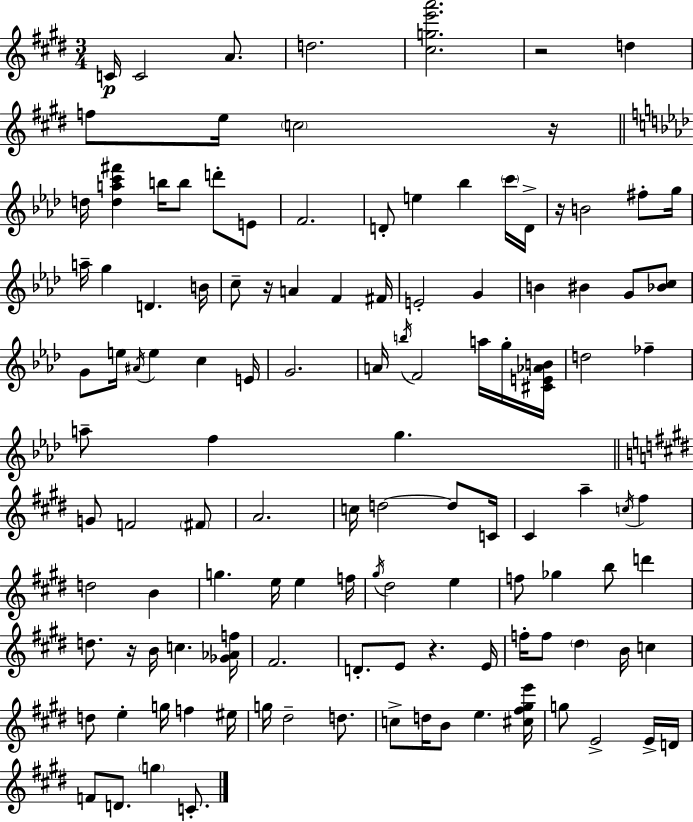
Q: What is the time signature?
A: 3/4